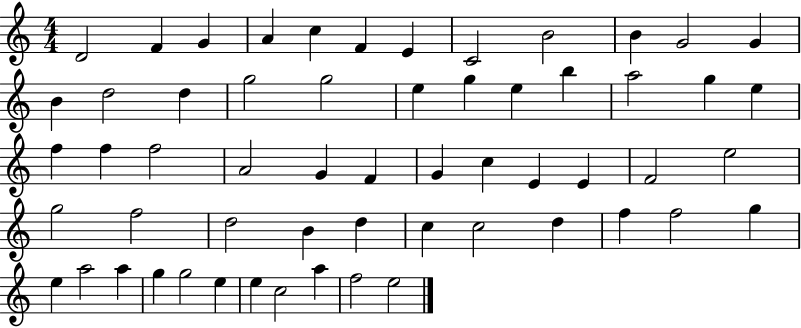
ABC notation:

X:1
T:
M:4/4
L:1/8
K:C
D4 F2 G2 | A2 c2 F2 E2 | C4 B4 | B2 G4 G2 |
B2 d4 d2 | g4 g4 | e2 g2 e2 b2 | a4 g2 e2 |
f2 f2 f4 | A4 G2 F2 | G2 c2 E2 E2 | F4 e4 |
g4 f4 | d4 B2 d2 | c2 c4 d2 | f2 f4 g2 |
e2 a4 a2 | g2 g4 e2 | e2 c4 a2 | f4 e4 |]